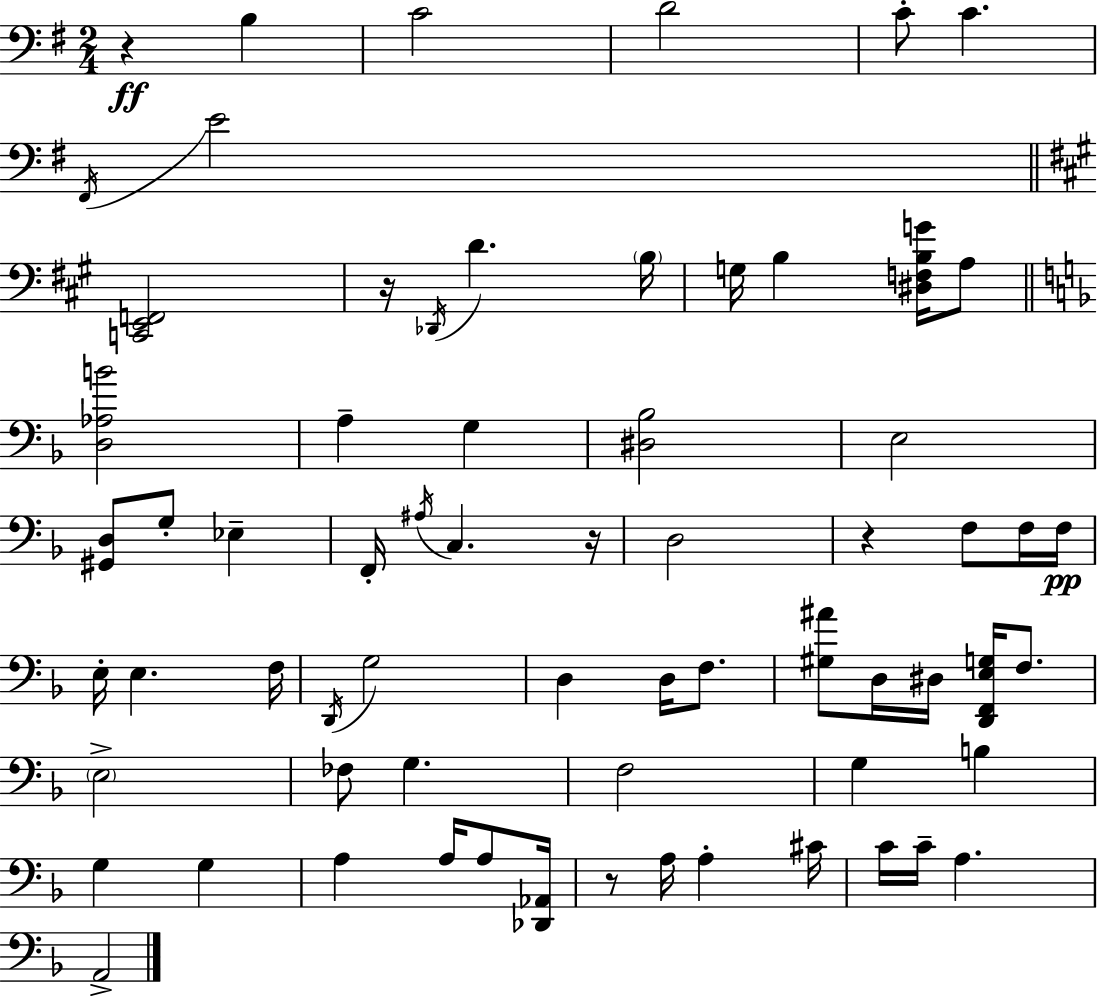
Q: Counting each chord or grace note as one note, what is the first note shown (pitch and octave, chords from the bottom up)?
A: B3